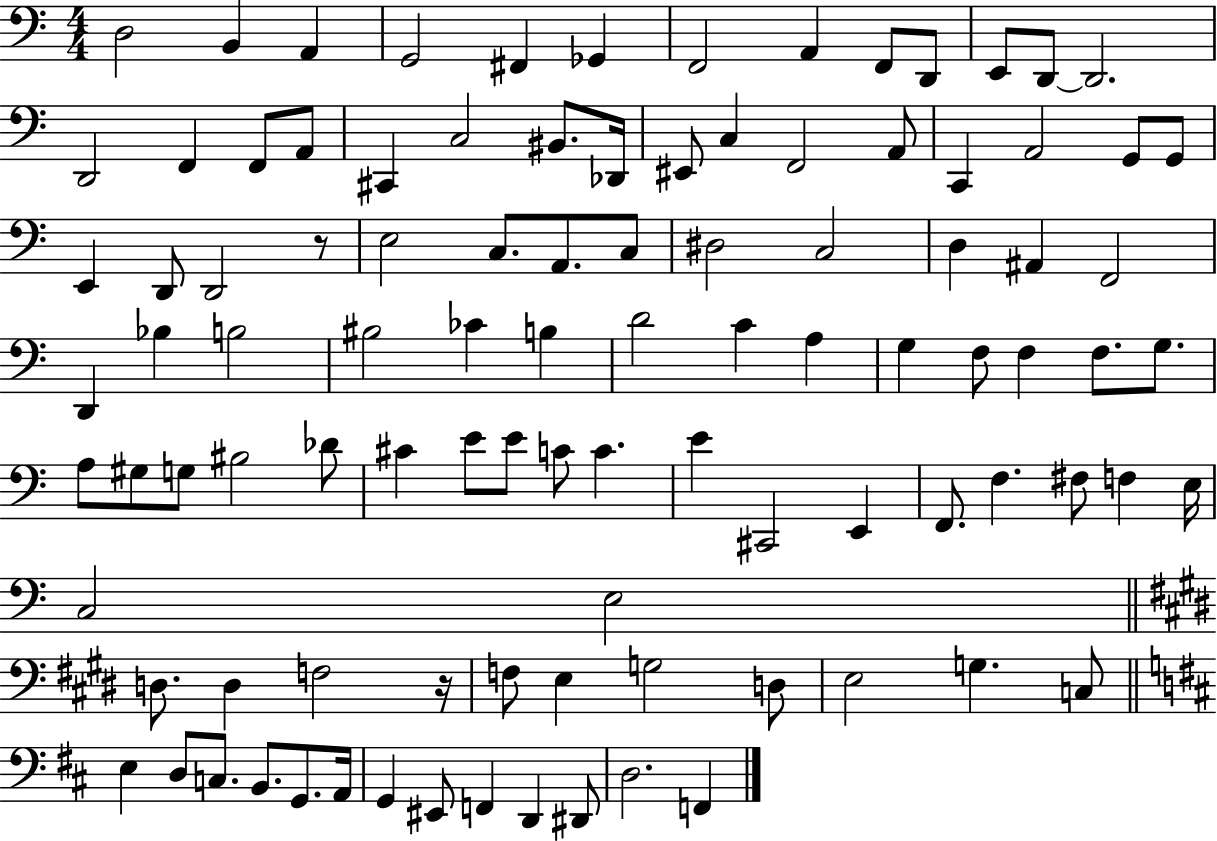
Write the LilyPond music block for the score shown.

{
  \clef bass
  \numericTimeSignature
  \time 4/4
  \key c \major
  d2 b,4 a,4 | g,2 fis,4 ges,4 | f,2 a,4 f,8 d,8 | e,8 d,8~ d,2. | \break d,2 f,4 f,8 a,8 | cis,4 c2 bis,8. des,16 | eis,8 c4 f,2 a,8 | c,4 a,2 g,8 g,8 | \break e,4 d,8 d,2 r8 | e2 c8. a,8. c8 | dis2 c2 | d4 ais,4 f,2 | \break d,4 bes4 b2 | bis2 ces'4 b4 | d'2 c'4 a4 | g4 f8 f4 f8. g8. | \break a8 gis8 g8 bis2 des'8 | cis'4 e'8 e'8 c'8 c'4. | e'4 cis,2 e,4 | f,8. f4. fis8 f4 e16 | \break c2 e2 | \bar "||" \break \key e \major d8. d4 f2 r16 | f8 e4 g2 d8 | e2 g4. c8 | \bar "||" \break \key d \major e4 d8 c8. b,8. g,8. a,16 | g,4 eis,8 f,4 d,4 dis,8 | d2. f,4 | \bar "|."
}